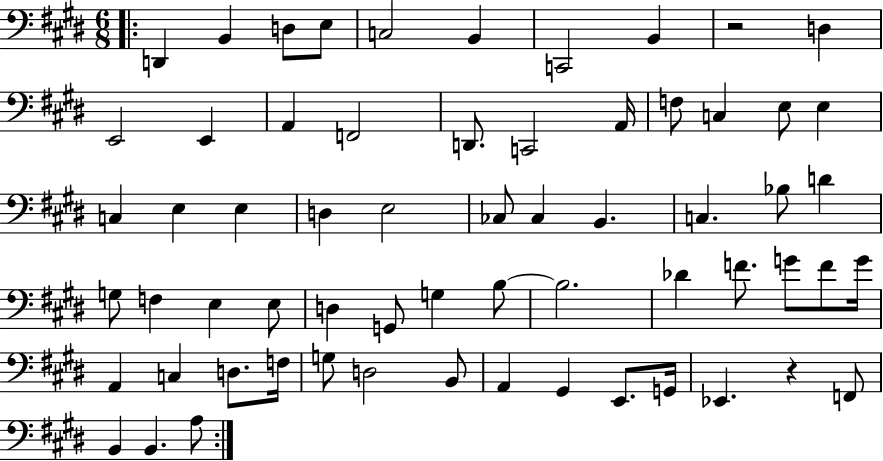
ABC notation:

X:1
T:
M:6/8
L:1/8
K:E clef=bass
|: =D,,2 B,,2 =D, E, | =C,4 B,,2 | =C,,4 B,,2 | z4 =D,2 |
E,,4 E,,2 | A,,2 =F,,4 | =D,,3/2 =C,,4 A,,/2 | =F, =C,2 E, E,2 |
=C,2 E,2 E,2 | =D,2 E,4 | _C, _C,2 B,,3 | =C,3 _B, =D2 |
=G, =F,2 E,2 E, | =D,2 =G,, =G,2 B,- | B,6 | _D2 =F3/2 =G =F =G/2 |
A,,2 =C,2 =D,3/2 =F,/2 | =G, =D,4 B,, | A,,2 G,,2 E,,3/2 =G,,/2 | _E,,3 z2 =F,, |
B,,2 B,,3 A, :|